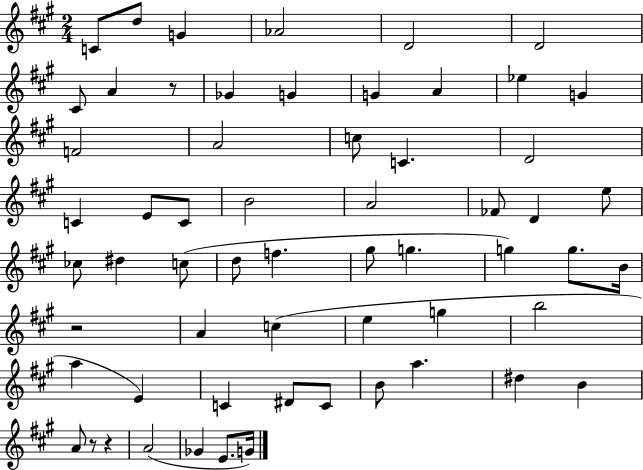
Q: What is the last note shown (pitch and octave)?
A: G4